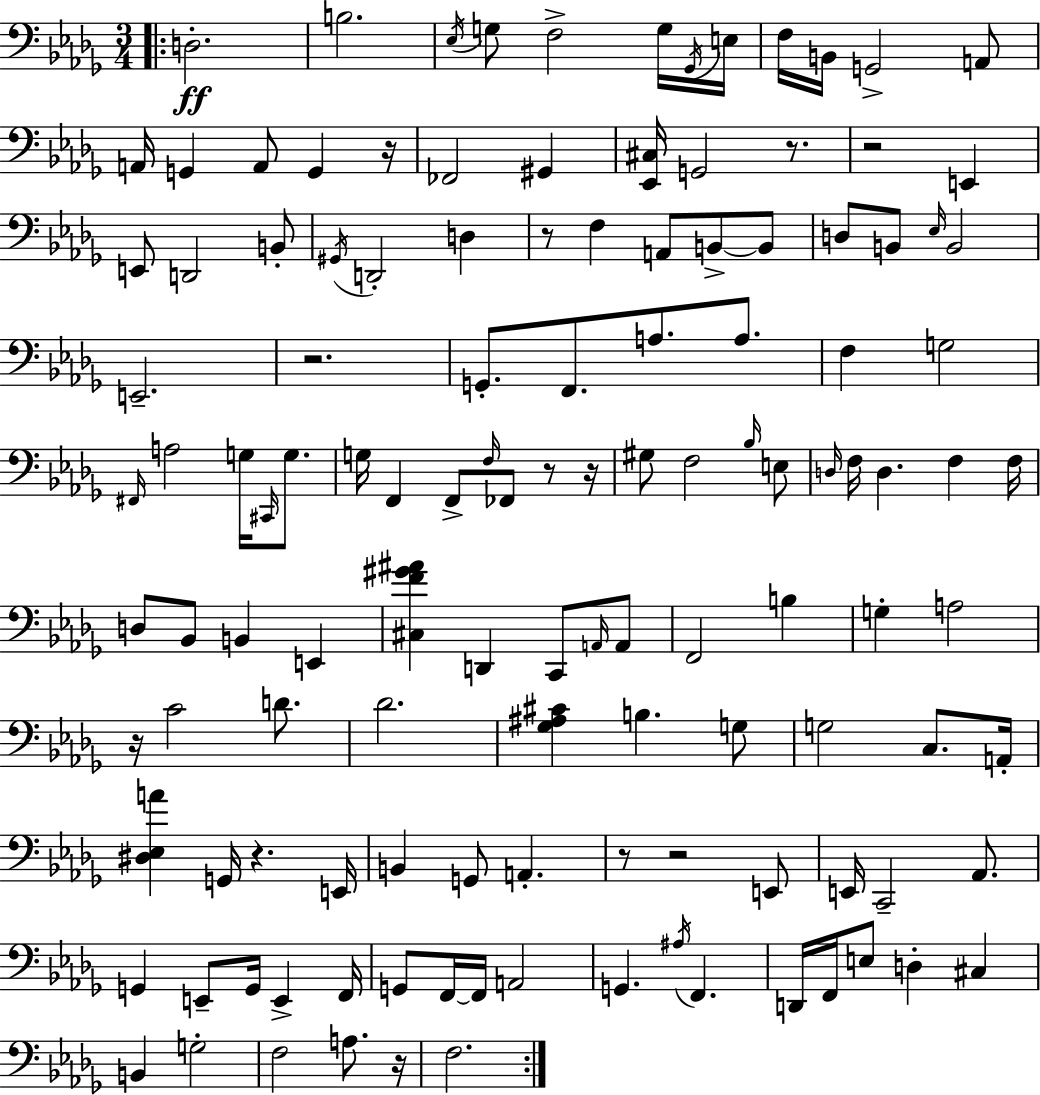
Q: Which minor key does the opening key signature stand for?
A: Bb minor